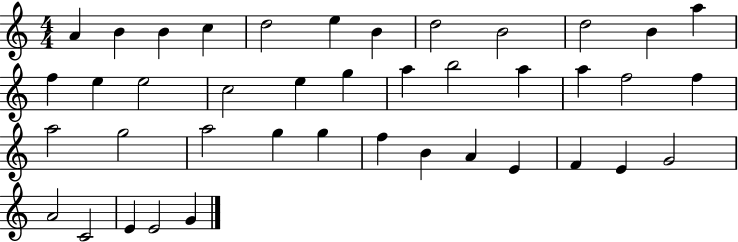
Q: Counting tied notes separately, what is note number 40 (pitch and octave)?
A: E4